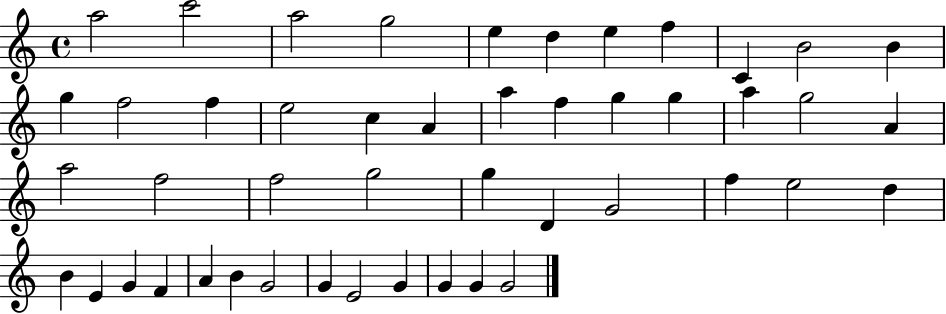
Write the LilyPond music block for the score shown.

{
  \clef treble
  \time 4/4
  \defaultTimeSignature
  \key c \major
  a''2 c'''2 | a''2 g''2 | e''4 d''4 e''4 f''4 | c'4 b'2 b'4 | \break g''4 f''2 f''4 | e''2 c''4 a'4 | a''4 f''4 g''4 g''4 | a''4 g''2 a'4 | \break a''2 f''2 | f''2 g''2 | g''4 d'4 g'2 | f''4 e''2 d''4 | \break b'4 e'4 g'4 f'4 | a'4 b'4 g'2 | g'4 e'2 g'4 | g'4 g'4 g'2 | \break \bar "|."
}